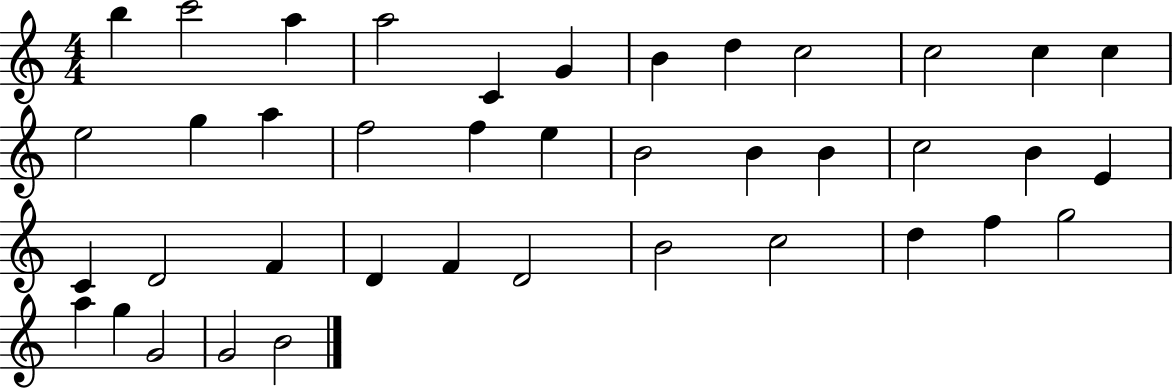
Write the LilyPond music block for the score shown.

{
  \clef treble
  \numericTimeSignature
  \time 4/4
  \key c \major
  b''4 c'''2 a''4 | a''2 c'4 g'4 | b'4 d''4 c''2 | c''2 c''4 c''4 | \break e''2 g''4 a''4 | f''2 f''4 e''4 | b'2 b'4 b'4 | c''2 b'4 e'4 | \break c'4 d'2 f'4 | d'4 f'4 d'2 | b'2 c''2 | d''4 f''4 g''2 | \break a''4 g''4 g'2 | g'2 b'2 | \bar "|."
}